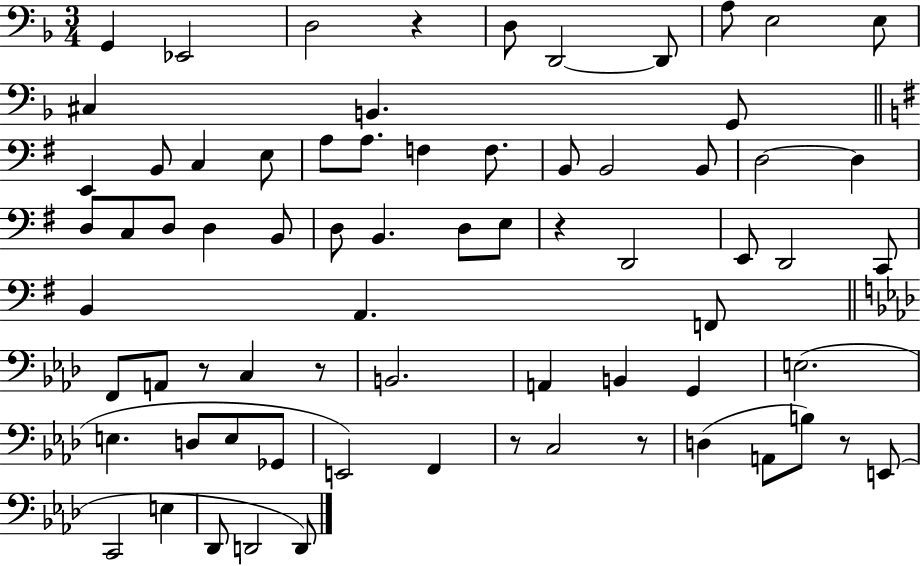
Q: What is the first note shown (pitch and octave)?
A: G2